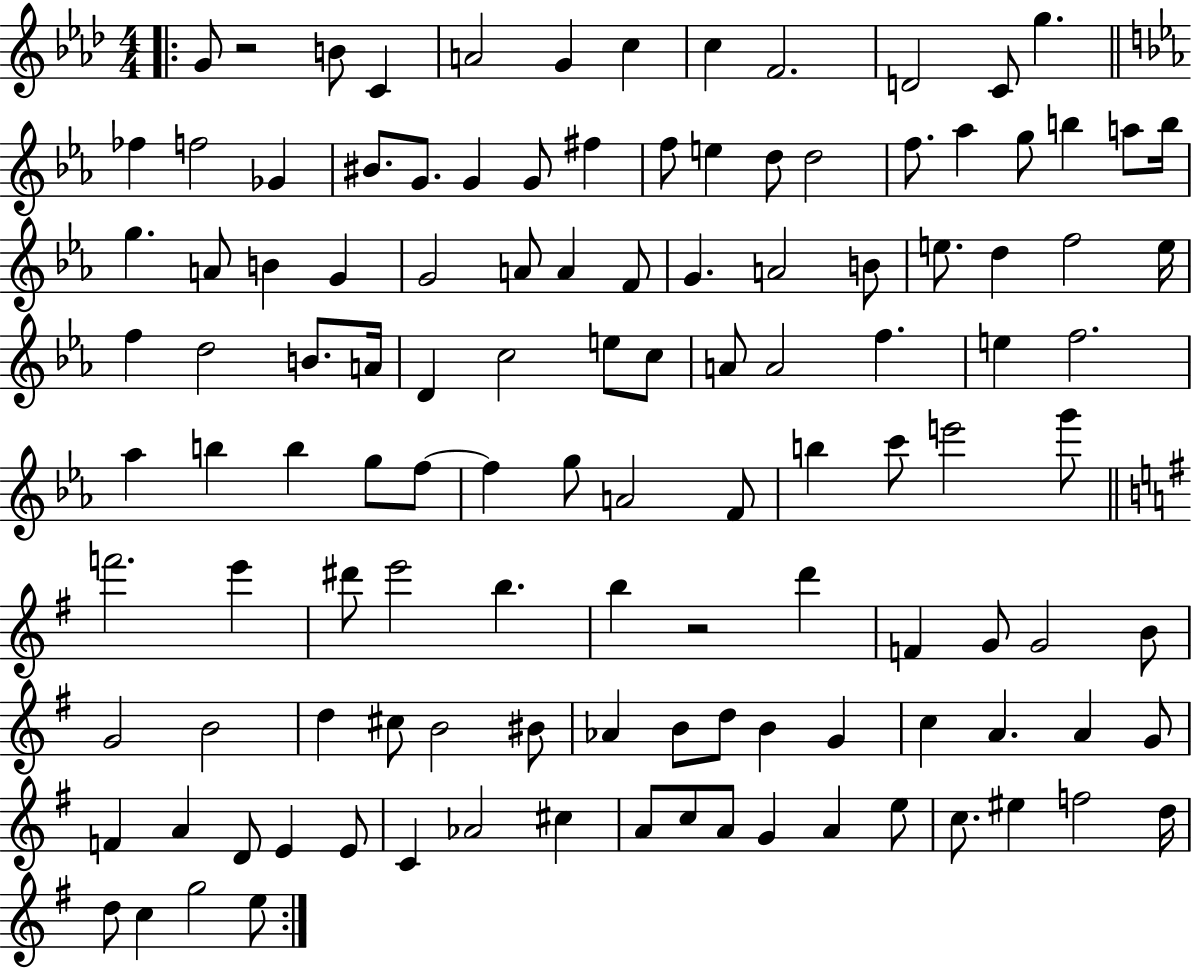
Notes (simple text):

G4/e R/h B4/e C4/q A4/h G4/q C5/q C5/q F4/h. D4/h C4/e G5/q. Fb5/q F5/h Gb4/q B#4/e. G4/e. G4/q G4/e F#5/q F5/e E5/q D5/e D5/h F5/e. Ab5/q G5/e B5/q A5/e B5/s G5/q. A4/e B4/q G4/q G4/h A4/e A4/q F4/e G4/q. A4/h B4/e E5/e. D5/q F5/h E5/s F5/q D5/h B4/e. A4/s D4/q C5/h E5/e C5/e A4/e A4/h F5/q. E5/q F5/h. Ab5/q B5/q B5/q G5/e F5/e F5/q G5/e A4/h F4/e B5/q C6/e E6/h G6/e F6/h. E6/q D#6/e E6/h B5/q. B5/q R/h D6/q F4/q G4/e G4/h B4/e G4/h B4/h D5/q C#5/e B4/h B#4/e Ab4/q B4/e D5/e B4/q G4/q C5/q A4/q. A4/q G4/e F4/q A4/q D4/e E4/q E4/e C4/q Ab4/h C#5/q A4/e C5/e A4/e G4/q A4/q E5/e C5/e. E#5/q F5/h D5/s D5/e C5/q G5/h E5/e